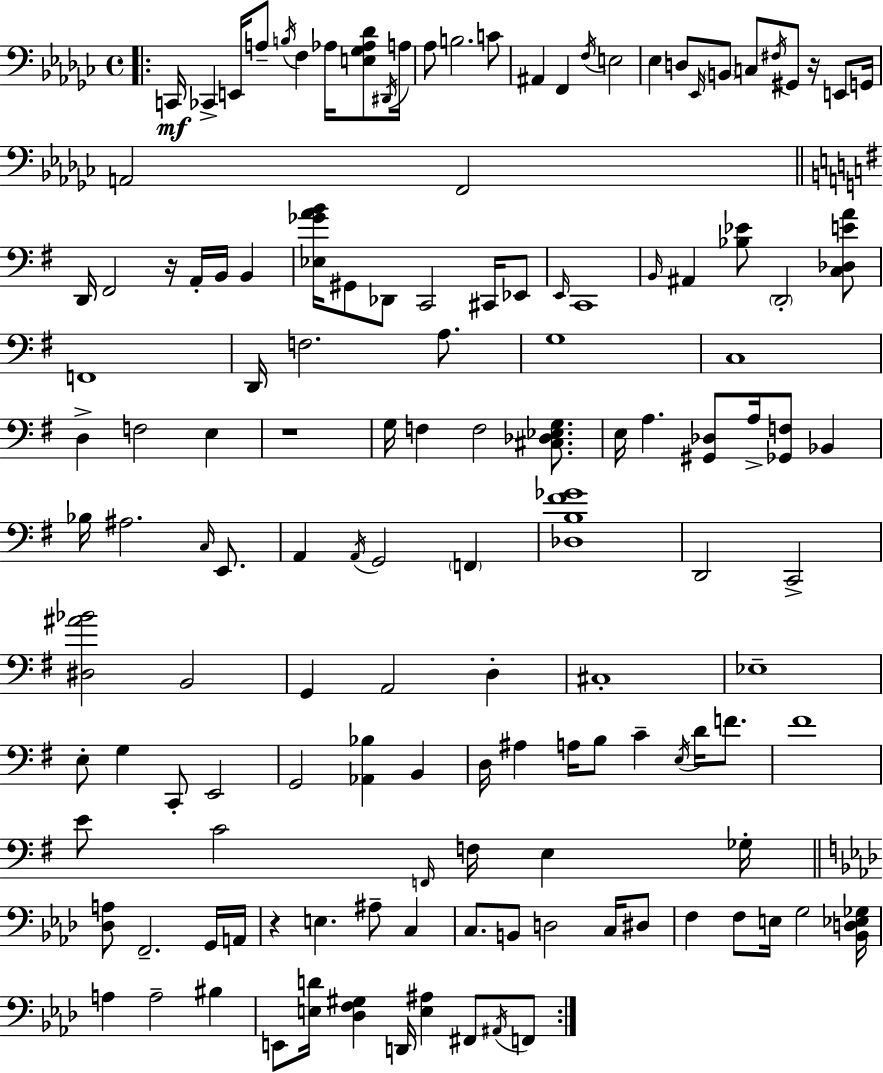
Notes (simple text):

C2/s Cb2/q E2/s A3/e {B3/s} F3/q Ab3/s [E3,Gb3,Ab3,Db4]/e {D#2/s} A3/s Ab3/e B3/h. C4/e A#2/q F2/q {F3/s} E3/h Eb3/q D3/e {Eb2/s} B2/e C3/e {F#3/s} G#2/e R/s E2/e G2/s A2/h F2/h D2/s F#2/h R/s A2/s B2/s B2/q [Eb3,Gb4,A4,B4]/s G#2/e Db2/e C2/h C#2/s Eb2/e {E2/s} C2/w {B2/s} A#2/q [Bb3,Eb4]/e D2/h [C3,Db3,E4,A4]/e F2/w D2/s F3/h. A3/e. G3/w C3/w D3/q F3/h E3/q R/w G3/s F3/q F3/h [C#3,Db3,Eb3,G3]/e. E3/s A3/q. [G#2,Db3]/e A3/s [Gb2,F3]/e Bb2/q Bb3/s A#3/h. {C3/s} E2/e. A2/q {A2/s} G2/h F2/q [Db3,B3,F#4,Gb4]/w D2/h C2/h [D#3,A#4,Bb4]/h B2/h G2/q A2/h D3/q C#3/w Eb3/w E3/e G3/q C2/e E2/h G2/h [Ab2,Bb3]/q B2/q D3/s A#3/q A3/s B3/e C4/q {E3/s} D4/s F4/e. F#4/w E4/e C4/h {F2/s} F3/s E3/q Gb3/s [Db3,A3]/e F2/h. G2/s A2/s R/q E3/q. A#3/e C3/q C3/e. B2/e D3/h C3/s D#3/e F3/q F3/e E3/s G3/h [Bb2,D3,Eb3,Gb3]/s A3/q A3/h B#3/q E2/e [E3,D4]/s [Db3,F3,G#3]/q D2/s [E3,A#3]/q F#2/e {A#2/s} F2/e